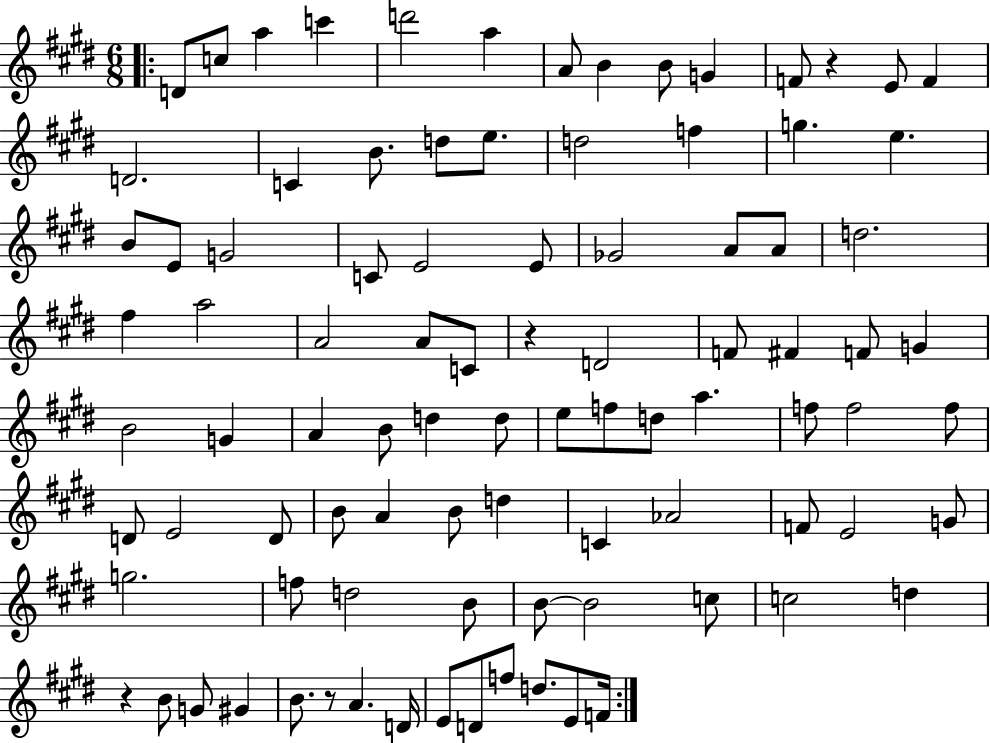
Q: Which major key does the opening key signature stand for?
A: E major